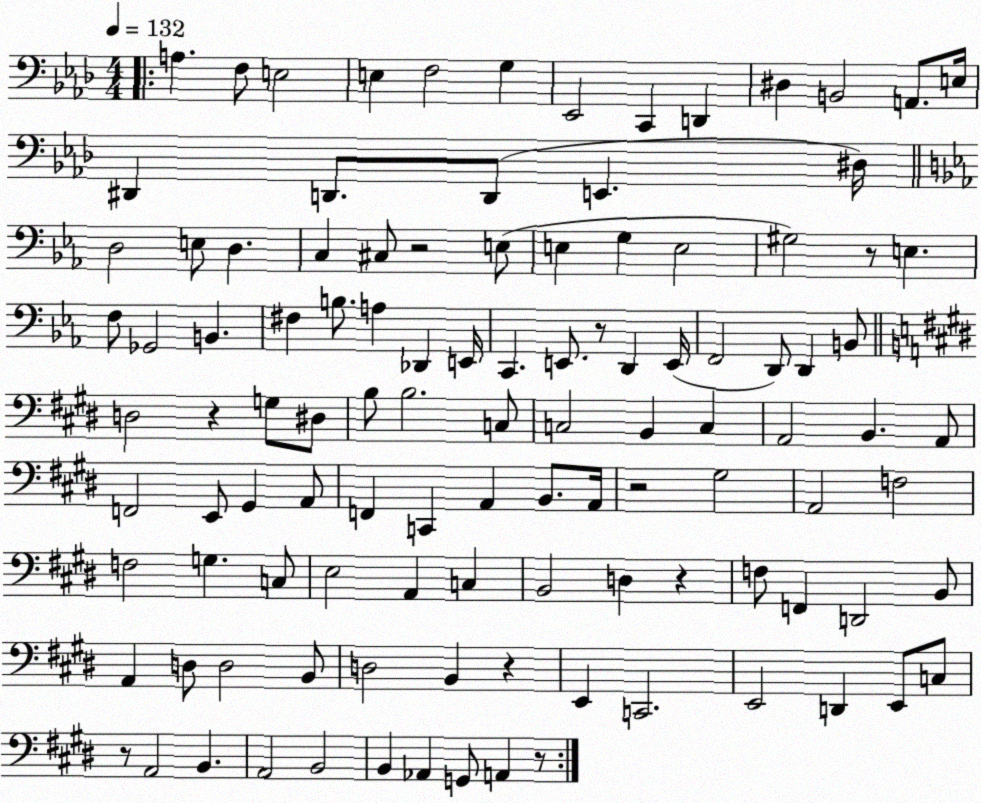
X:1
T:
M:4/4
L:1/8
Q:1/4=132
K:Ab clef=bass
|: =A,3 F, =E,4 | =E,2 F,4 G,2 | E,,4 C,,2 =D,,2 | ^D,2 =B,,4 =A,,3/2 =E,/2 |
^D,,2 =D,,3/2 (=D,, =E,,3 ^D,/2) ||
K:Eb clef=bass
D,4 =E, D,3 | C,2 ^C, z4 (=E, | =E,2 G,2 =E,4 | ^G,4) z =E,3 |
F, _G,,4 =B,,3 | ^F,2 =B,3/2 =A,2 _D,,2 =E,,/2 | C,,3 =E,,3/2 z D,,2 (=E,,/2 | F,,4 D,,) D,,2 =B,, ||
K:E clef=bass
=D,4 z2 =G, ^D, | B, B,6 =C, | =C,4 B,,2 =C,2 | A,,4 B,,3 A,, |
=F,,4 E,, G,,2 A,, | =F,,2 =C,,2 A,,2 B,,3/2 A,,/2 | z4 G,4 | A,,4 =F,4 |
=F,4 =G,3 =C, | E,4 A,,2 =C,2 | B,,4 =D,2 z2 | =F, =F,,2 =D,,4 B,, |
A,,2 =D, =D,4 B,, | =D,4 B,,2 z2 | E,,2 =C,,6 | E,,4 =D,,2 E,, =C, |
z A,,4 B,,3 | A,,4 B,,4 | B,,2 _A,,2 =G,, =A,,2 z :|